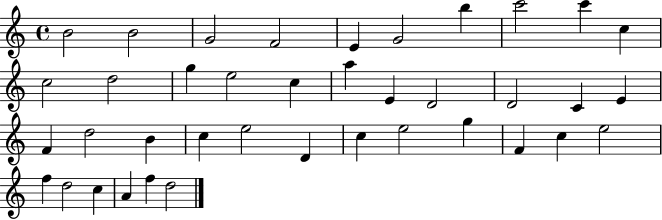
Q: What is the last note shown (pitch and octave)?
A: D5